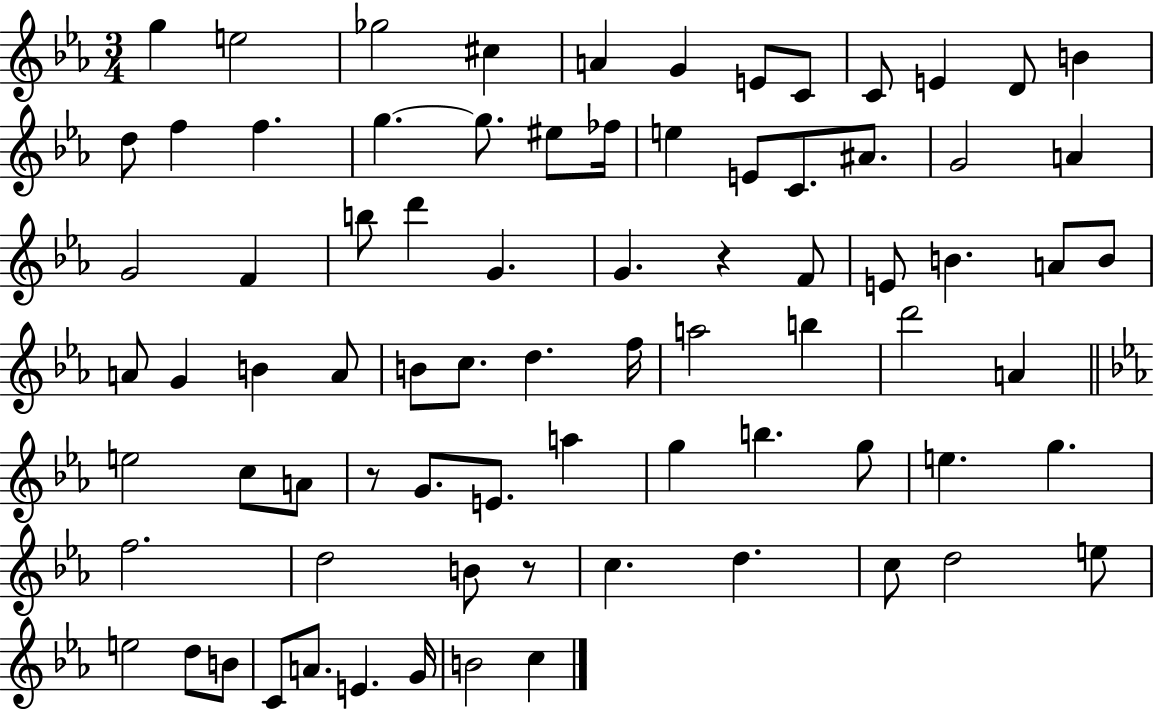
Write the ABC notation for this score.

X:1
T:
M:3/4
L:1/8
K:Eb
g2 =e4 | _g4 ^c2 | =A2 G2 =E C | C =E2 D =B2 |
d f2 f3 | g3- g3/2 ^e _f/2 | =e2 =E C3/2 ^A3/2 | G4 =A2 |
G4 F2 | =b d'2 G3 | G3 z2 F | =E =B3 =A =B |
=A G2 =B2 =A | =B c3/2 d3 f/2 | =a4 =b2 | d'4 =A2 ||
K:Eb
=e4 c =A | z G3/2 =E3/2 =a2 | g2 =b3 g | =e3 g3 |
f6 | d4 =B z | c3 d3 | c d4 =e |
=e4 d =B | C =A3/2 =E3 G/2 | =B4 c2 |]